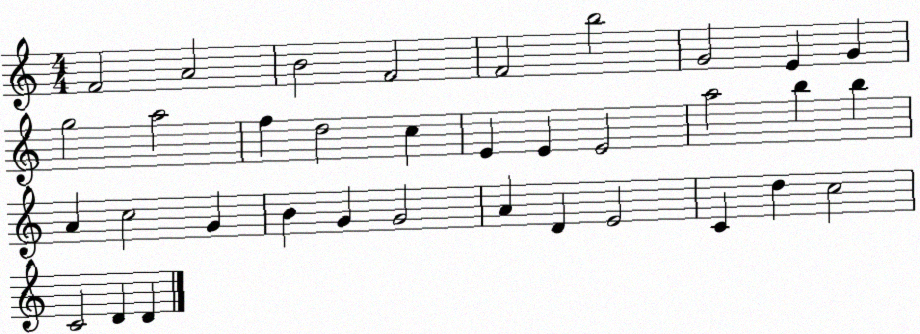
X:1
T:
M:4/4
L:1/8
K:C
F4 A4 | B4 F4 | F4 b4 | G4 E2 G2 |
g4 a4 | f2 d4 c2 | E2 E2 E4 | a4 b2 b2 |
A2 c4 G2 | B2 G2 G4 | A2 D2 E4 | C2 d2 c4 |
C4 D2 D2 |]